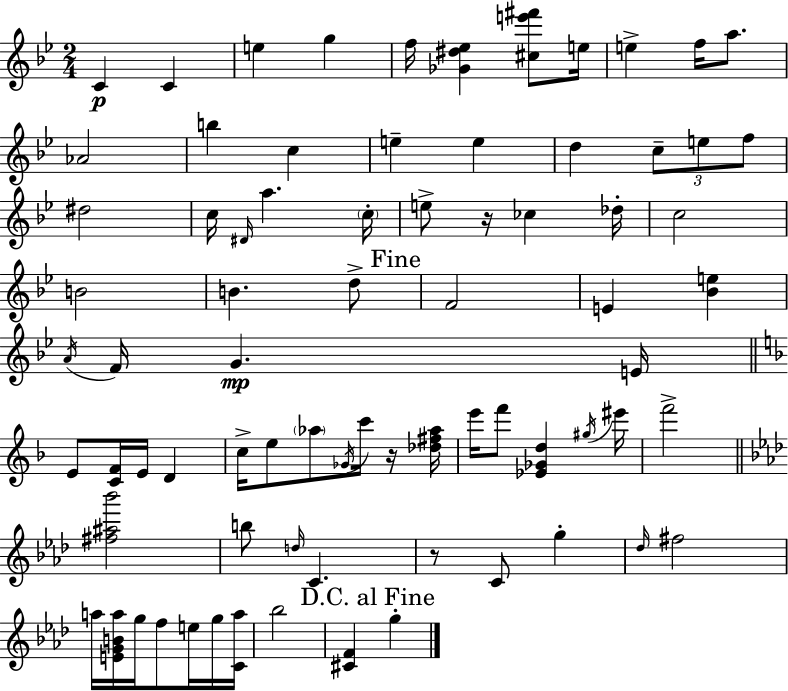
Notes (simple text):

C4/q C4/q E5/q G5/q F5/s [Gb4,D#5,Eb5]/q [C#5,E6,F#6]/e E5/s E5/q F5/s A5/e. Ab4/h B5/q C5/q E5/q E5/q D5/q 3(C5/e E5/e F5/e) D#5/h C5/s {D#4/s} A5/q. C5/s E5/e R/s Cb5/q Db5/s C5/h B4/h B4/q. D5/e F4/h E4/q [Bb4,E5]/q {A4/s} F4/s G4/q. E4/s E4/e [C4,F4]/s E4/s D4/q C5/s E5/e Ab5/e {Gb4/s} C6/s R/s [Db5,F#5,Ab5]/s E6/s F6/e [Eb4,Gb4,D5]/q {G#5/s} E#6/s F6/h [F#5,A#5,Bb6]/h B5/e {D5/s} C4/q. R/e C4/e G5/q {Db5/s} F#5/h A5/s [E4,G4,B4,A5]/s G5/s F5/e E5/s G5/s [C4,A5]/s Bb5/h [C#4,F4]/q G5/q